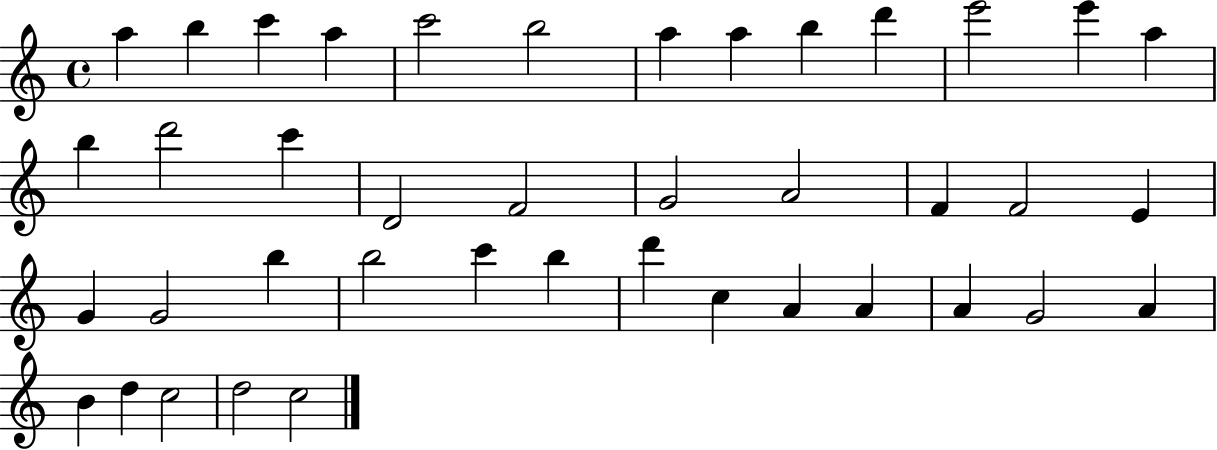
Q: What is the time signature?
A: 4/4